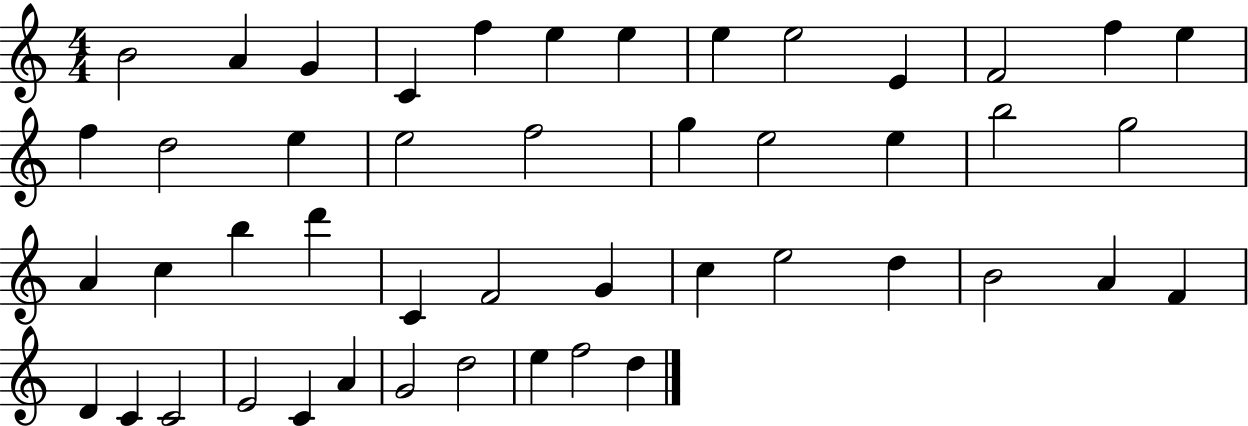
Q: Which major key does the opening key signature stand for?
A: C major